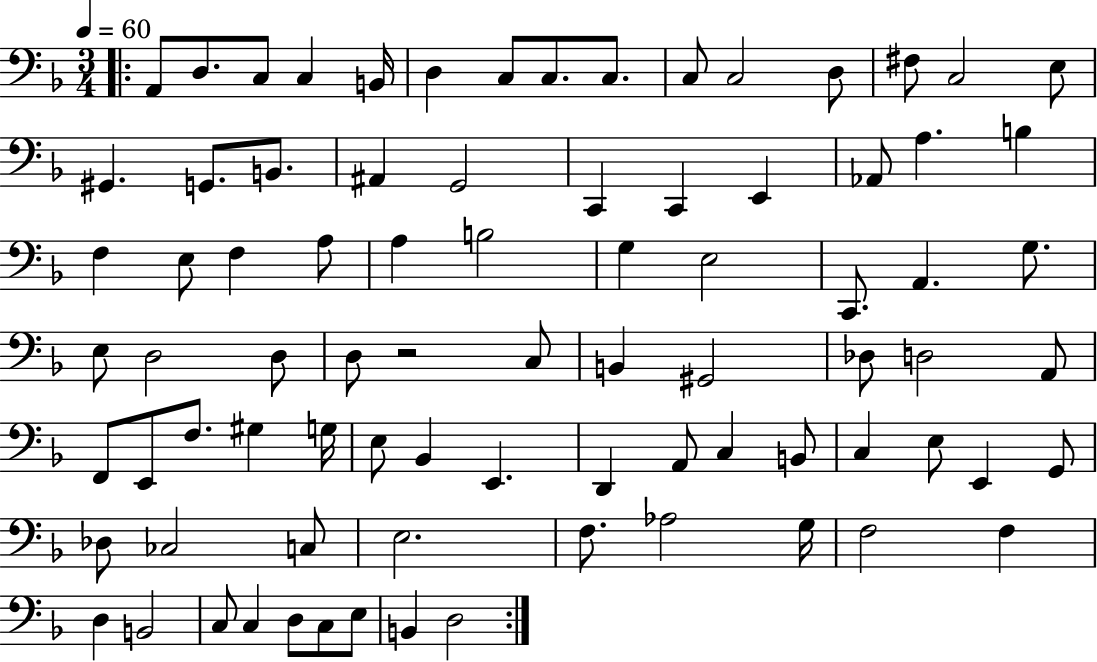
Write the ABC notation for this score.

X:1
T:
M:3/4
L:1/8
Q:1/4=60
K:F clef=bass
|: A,, D,3/2 C, C,2 =B,,/2 | D,2 C, C,3/2 C,3/2 | C, C,4 D, | ^F, C,4 E, |
^G,,3 =G,,3/2 =B,,3/2 | ^A,,2 G,,4 | C,,2 C,,2 E,,2 | _A,, =A,3 =B,2 |
F,2 E, F,2 A, | A,2 =B,4 | G,2 E,4 | C,,3/2 A,,3 G,3/2 |
E, D,4 D, | D, z4 C, | =B,,2 ^G,,4 | _D, =D,4 A,, |
F,, E,, F,3/2 ^G,2 =G,/2 | E, B,,2 E,,3 | D,,2 A,, C,2 =B,, | C,2 E, E,,2 G,, |
_D, _C,4 =C, | E,6 | F,3/2 _A,4 G,/2 | F,4 F,2 |
D,2 =B,,4 | C, C,2 D, C, E, | =B,,2 D,4 :|